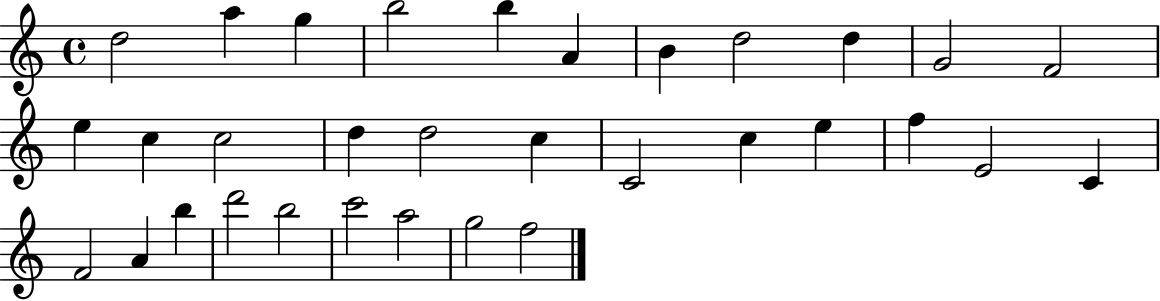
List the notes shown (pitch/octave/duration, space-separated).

D5/h A5/q G5/q B5/h B5/q A4/q B4/q D5/h D5/q G4/h F4/h E5/q C5/q C5/h D5/q D5/h C5/q C4/h C5/q E5/q F5/q E4/h C4/q F4/h A4/q B5/q D6/h B5/h C6/h A5/h G5/h F5/h